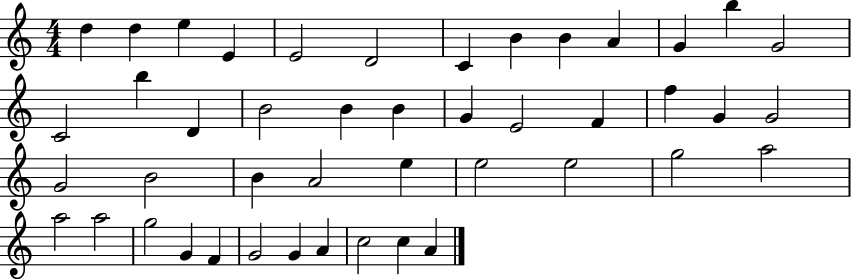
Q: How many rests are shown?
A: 0